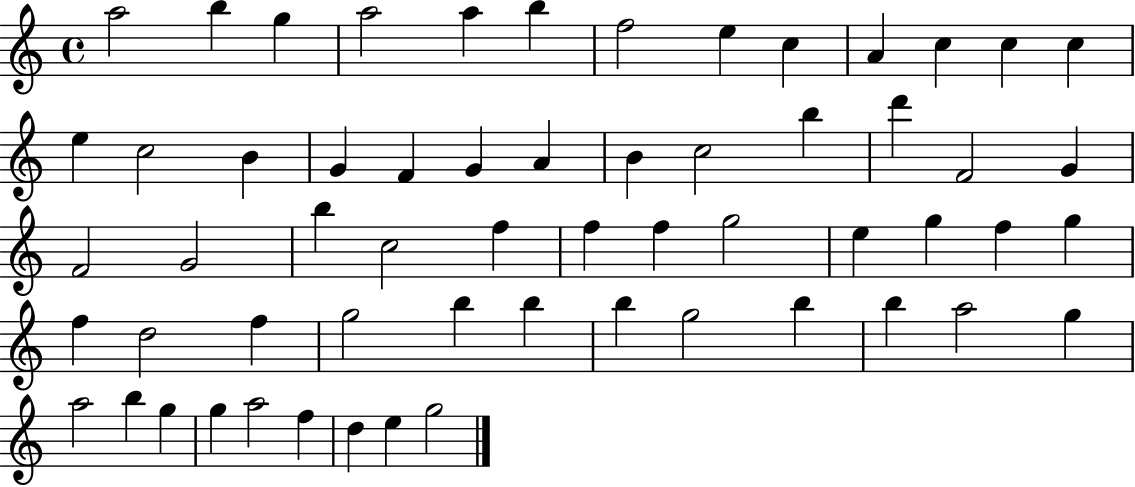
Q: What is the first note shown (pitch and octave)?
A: A5